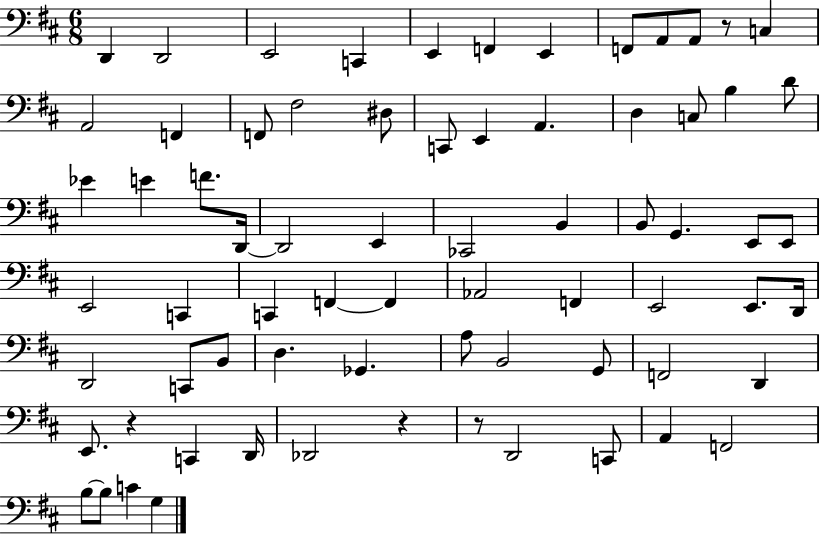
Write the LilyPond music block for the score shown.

{
  \clef bass
  \numericTimeSignature
  \time 6/8
  \key d \major
  d,4 d,2 | e,2 c,4 | e,4 f,4 e,4 | f,8 a,8 a,8 r8 c4 | \break a,2 f,4 | f,8 fis2 dis8 | c,8 e,4 a,4. | d4 c8 b4 d'8 | \break ees'4 e'4 f'8. d,16~ | d,2 e,4 | ces,2 b,4 | b,8 g,4. e,8 e,8 | \break e,2 c,4 | c,4 f,4~ f,4 | aes,2 f,4 | e,2 e,8. d,16 | \break d,2 c,8 b,8 | d4. ges,4. | a8 b,2 g,8 | f,2 d,4 | \break e,8. r4 c,4 d,16 | des,2 r4 | r8 d,2 c,8 | a,4 f,2 | \break b8~ b8 c'4 g4 | \bar "|."
}